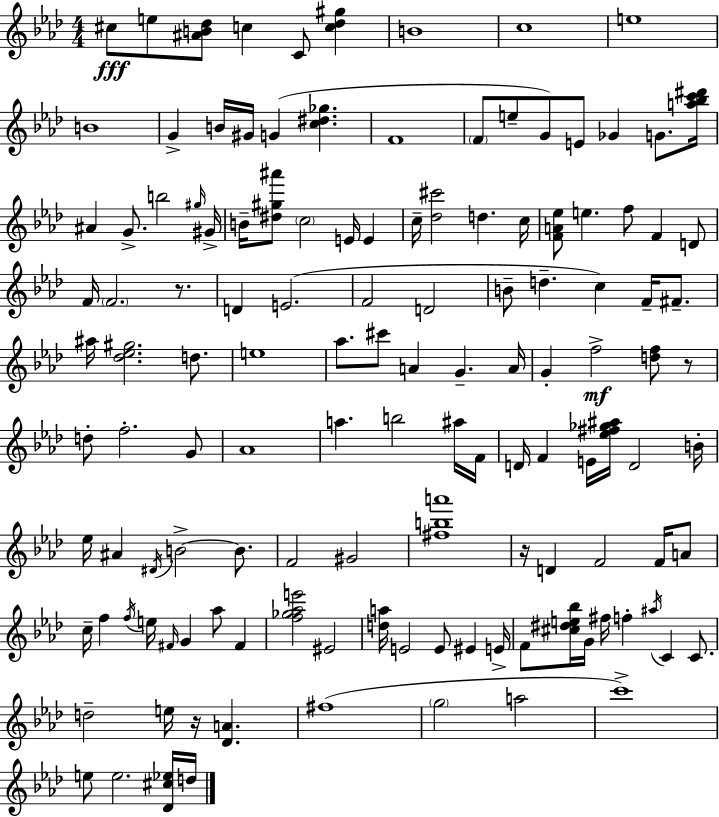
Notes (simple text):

C#5/e E5/e [A#4,B4,Db5]/e C5/q C4/e [C5,Db5,G#5]/q B4/w C5/w E5/w B4/w G4/q B4/s G#4/s G4/q [C5,D#5,Gb5]/q. F4/w F4/e E5/e G4/e E4/e Gb4/q G4/e. [A5,Bb5,C6,D#6]/s A#4/q G4/e. B5/h {G#5/s} G#4/s B4/s [D#5,G#5,A#6]/e C5/h E4/s E4/q C5/s [Db5,C#6]/h D5/q. C5/s [F4,A4,Eb5]/e E5/q. F5/e F4/q D4/e F4/s F4/h. R/e. D4/q E4/h. F4/h D4/h B4/e D5/q. C5/q F4/s F#4/e. A#5/s [Db5,Eb5,G#5]/h. D5/e. E5/w Ab5/e. C#6/e A4/q G4/q. A4/s G4/q F5/h [D5,F5]/e R/e D5/e F5/h. G4/e Ab4/w A5/q. B5/h A#5/s F4/s D4/s F4/q E4/s [Eb5,F#5,Gb5,A#5]/s D4/h B4/s Eb5/s A#4/q {D#4/s} B4/h B4/e. F4/h G#4/h [F#5,B5,A6]/w R/s D4/q F4/h F4/s A4/e C5/s F5/q {F5/s} E5/s {F#4/s} G4/q Ab5/e F#4/q [F5,Gb5,Ab5,E6]/h E#4/h [D5,A5]/s E4/h E4/e E#4/q E4/s F4/e [C#5,D#5,E5,Bb5]/s G4/s F#5/s F5/q {A#5/s} C4/q C4/e. D5/h E5/s R/s [Db4,A4]/q. F#5/w G5/h A5/h C6/w E5/e E5/h. [Db4,C#5,Eb5]/s D5/s